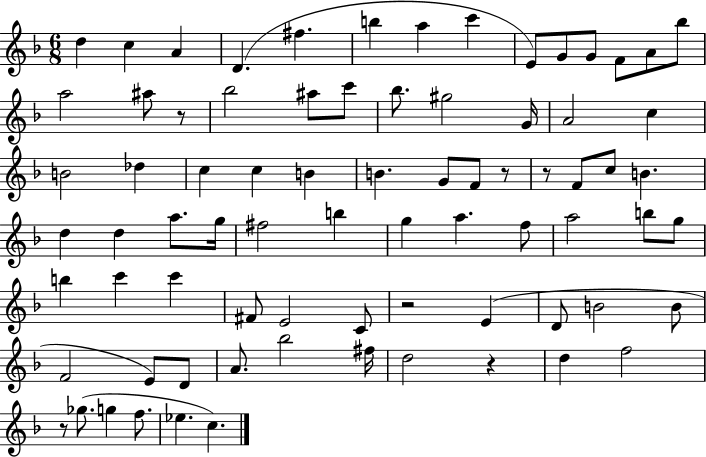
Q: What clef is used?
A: treble